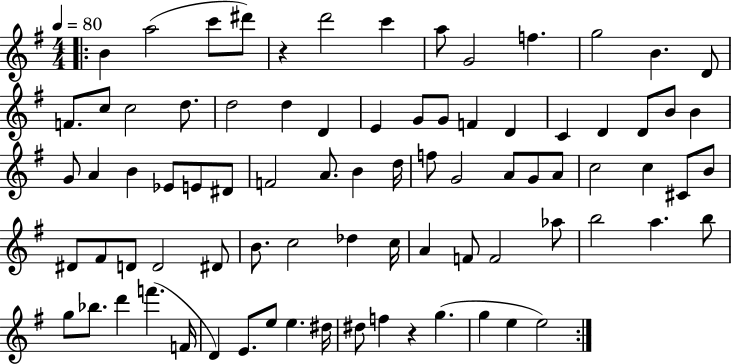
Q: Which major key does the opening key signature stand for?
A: G major